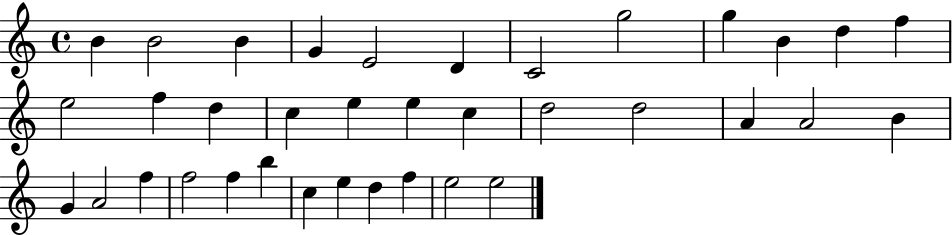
B4/q B4/h B4/q G4/q E4/h D4/q C4/h G5/h G5/q B4/q D5/q F5/q E5/h F5/q D5/q C5/q E5/q E5/q C5/q D5/h D5/h A4/q A4/h B4/q G4/q A4/h F5/q F5/h F5/q B5/q C5/q E5/q D5/q F5/q E5/h E5/h